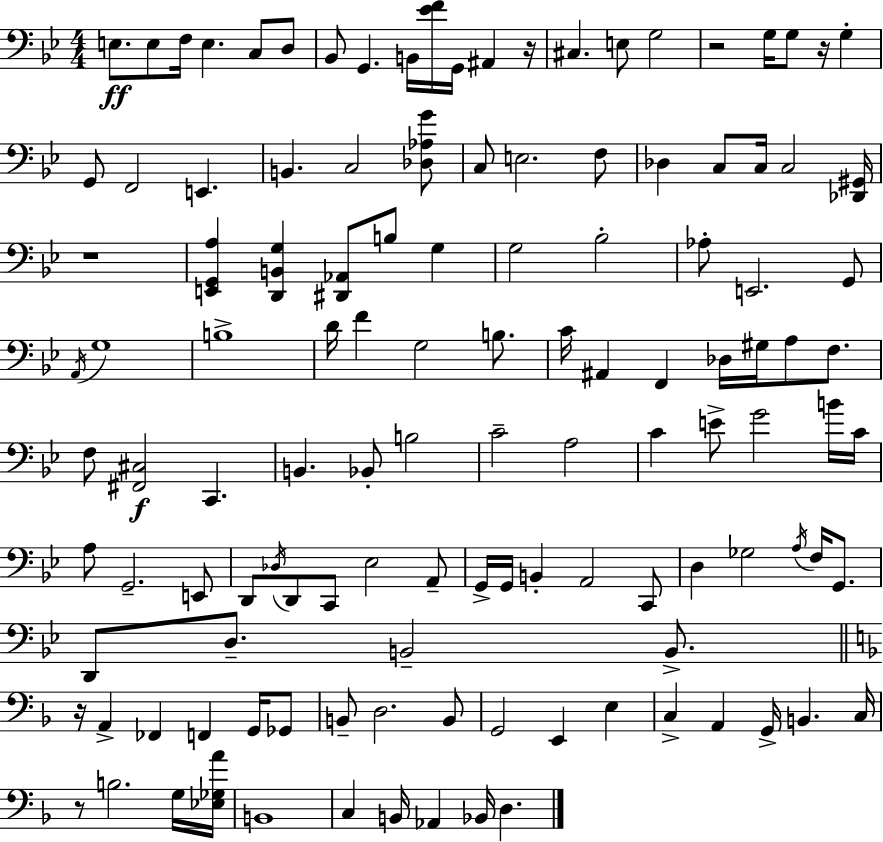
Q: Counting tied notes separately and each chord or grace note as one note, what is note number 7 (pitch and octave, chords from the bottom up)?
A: Bb2